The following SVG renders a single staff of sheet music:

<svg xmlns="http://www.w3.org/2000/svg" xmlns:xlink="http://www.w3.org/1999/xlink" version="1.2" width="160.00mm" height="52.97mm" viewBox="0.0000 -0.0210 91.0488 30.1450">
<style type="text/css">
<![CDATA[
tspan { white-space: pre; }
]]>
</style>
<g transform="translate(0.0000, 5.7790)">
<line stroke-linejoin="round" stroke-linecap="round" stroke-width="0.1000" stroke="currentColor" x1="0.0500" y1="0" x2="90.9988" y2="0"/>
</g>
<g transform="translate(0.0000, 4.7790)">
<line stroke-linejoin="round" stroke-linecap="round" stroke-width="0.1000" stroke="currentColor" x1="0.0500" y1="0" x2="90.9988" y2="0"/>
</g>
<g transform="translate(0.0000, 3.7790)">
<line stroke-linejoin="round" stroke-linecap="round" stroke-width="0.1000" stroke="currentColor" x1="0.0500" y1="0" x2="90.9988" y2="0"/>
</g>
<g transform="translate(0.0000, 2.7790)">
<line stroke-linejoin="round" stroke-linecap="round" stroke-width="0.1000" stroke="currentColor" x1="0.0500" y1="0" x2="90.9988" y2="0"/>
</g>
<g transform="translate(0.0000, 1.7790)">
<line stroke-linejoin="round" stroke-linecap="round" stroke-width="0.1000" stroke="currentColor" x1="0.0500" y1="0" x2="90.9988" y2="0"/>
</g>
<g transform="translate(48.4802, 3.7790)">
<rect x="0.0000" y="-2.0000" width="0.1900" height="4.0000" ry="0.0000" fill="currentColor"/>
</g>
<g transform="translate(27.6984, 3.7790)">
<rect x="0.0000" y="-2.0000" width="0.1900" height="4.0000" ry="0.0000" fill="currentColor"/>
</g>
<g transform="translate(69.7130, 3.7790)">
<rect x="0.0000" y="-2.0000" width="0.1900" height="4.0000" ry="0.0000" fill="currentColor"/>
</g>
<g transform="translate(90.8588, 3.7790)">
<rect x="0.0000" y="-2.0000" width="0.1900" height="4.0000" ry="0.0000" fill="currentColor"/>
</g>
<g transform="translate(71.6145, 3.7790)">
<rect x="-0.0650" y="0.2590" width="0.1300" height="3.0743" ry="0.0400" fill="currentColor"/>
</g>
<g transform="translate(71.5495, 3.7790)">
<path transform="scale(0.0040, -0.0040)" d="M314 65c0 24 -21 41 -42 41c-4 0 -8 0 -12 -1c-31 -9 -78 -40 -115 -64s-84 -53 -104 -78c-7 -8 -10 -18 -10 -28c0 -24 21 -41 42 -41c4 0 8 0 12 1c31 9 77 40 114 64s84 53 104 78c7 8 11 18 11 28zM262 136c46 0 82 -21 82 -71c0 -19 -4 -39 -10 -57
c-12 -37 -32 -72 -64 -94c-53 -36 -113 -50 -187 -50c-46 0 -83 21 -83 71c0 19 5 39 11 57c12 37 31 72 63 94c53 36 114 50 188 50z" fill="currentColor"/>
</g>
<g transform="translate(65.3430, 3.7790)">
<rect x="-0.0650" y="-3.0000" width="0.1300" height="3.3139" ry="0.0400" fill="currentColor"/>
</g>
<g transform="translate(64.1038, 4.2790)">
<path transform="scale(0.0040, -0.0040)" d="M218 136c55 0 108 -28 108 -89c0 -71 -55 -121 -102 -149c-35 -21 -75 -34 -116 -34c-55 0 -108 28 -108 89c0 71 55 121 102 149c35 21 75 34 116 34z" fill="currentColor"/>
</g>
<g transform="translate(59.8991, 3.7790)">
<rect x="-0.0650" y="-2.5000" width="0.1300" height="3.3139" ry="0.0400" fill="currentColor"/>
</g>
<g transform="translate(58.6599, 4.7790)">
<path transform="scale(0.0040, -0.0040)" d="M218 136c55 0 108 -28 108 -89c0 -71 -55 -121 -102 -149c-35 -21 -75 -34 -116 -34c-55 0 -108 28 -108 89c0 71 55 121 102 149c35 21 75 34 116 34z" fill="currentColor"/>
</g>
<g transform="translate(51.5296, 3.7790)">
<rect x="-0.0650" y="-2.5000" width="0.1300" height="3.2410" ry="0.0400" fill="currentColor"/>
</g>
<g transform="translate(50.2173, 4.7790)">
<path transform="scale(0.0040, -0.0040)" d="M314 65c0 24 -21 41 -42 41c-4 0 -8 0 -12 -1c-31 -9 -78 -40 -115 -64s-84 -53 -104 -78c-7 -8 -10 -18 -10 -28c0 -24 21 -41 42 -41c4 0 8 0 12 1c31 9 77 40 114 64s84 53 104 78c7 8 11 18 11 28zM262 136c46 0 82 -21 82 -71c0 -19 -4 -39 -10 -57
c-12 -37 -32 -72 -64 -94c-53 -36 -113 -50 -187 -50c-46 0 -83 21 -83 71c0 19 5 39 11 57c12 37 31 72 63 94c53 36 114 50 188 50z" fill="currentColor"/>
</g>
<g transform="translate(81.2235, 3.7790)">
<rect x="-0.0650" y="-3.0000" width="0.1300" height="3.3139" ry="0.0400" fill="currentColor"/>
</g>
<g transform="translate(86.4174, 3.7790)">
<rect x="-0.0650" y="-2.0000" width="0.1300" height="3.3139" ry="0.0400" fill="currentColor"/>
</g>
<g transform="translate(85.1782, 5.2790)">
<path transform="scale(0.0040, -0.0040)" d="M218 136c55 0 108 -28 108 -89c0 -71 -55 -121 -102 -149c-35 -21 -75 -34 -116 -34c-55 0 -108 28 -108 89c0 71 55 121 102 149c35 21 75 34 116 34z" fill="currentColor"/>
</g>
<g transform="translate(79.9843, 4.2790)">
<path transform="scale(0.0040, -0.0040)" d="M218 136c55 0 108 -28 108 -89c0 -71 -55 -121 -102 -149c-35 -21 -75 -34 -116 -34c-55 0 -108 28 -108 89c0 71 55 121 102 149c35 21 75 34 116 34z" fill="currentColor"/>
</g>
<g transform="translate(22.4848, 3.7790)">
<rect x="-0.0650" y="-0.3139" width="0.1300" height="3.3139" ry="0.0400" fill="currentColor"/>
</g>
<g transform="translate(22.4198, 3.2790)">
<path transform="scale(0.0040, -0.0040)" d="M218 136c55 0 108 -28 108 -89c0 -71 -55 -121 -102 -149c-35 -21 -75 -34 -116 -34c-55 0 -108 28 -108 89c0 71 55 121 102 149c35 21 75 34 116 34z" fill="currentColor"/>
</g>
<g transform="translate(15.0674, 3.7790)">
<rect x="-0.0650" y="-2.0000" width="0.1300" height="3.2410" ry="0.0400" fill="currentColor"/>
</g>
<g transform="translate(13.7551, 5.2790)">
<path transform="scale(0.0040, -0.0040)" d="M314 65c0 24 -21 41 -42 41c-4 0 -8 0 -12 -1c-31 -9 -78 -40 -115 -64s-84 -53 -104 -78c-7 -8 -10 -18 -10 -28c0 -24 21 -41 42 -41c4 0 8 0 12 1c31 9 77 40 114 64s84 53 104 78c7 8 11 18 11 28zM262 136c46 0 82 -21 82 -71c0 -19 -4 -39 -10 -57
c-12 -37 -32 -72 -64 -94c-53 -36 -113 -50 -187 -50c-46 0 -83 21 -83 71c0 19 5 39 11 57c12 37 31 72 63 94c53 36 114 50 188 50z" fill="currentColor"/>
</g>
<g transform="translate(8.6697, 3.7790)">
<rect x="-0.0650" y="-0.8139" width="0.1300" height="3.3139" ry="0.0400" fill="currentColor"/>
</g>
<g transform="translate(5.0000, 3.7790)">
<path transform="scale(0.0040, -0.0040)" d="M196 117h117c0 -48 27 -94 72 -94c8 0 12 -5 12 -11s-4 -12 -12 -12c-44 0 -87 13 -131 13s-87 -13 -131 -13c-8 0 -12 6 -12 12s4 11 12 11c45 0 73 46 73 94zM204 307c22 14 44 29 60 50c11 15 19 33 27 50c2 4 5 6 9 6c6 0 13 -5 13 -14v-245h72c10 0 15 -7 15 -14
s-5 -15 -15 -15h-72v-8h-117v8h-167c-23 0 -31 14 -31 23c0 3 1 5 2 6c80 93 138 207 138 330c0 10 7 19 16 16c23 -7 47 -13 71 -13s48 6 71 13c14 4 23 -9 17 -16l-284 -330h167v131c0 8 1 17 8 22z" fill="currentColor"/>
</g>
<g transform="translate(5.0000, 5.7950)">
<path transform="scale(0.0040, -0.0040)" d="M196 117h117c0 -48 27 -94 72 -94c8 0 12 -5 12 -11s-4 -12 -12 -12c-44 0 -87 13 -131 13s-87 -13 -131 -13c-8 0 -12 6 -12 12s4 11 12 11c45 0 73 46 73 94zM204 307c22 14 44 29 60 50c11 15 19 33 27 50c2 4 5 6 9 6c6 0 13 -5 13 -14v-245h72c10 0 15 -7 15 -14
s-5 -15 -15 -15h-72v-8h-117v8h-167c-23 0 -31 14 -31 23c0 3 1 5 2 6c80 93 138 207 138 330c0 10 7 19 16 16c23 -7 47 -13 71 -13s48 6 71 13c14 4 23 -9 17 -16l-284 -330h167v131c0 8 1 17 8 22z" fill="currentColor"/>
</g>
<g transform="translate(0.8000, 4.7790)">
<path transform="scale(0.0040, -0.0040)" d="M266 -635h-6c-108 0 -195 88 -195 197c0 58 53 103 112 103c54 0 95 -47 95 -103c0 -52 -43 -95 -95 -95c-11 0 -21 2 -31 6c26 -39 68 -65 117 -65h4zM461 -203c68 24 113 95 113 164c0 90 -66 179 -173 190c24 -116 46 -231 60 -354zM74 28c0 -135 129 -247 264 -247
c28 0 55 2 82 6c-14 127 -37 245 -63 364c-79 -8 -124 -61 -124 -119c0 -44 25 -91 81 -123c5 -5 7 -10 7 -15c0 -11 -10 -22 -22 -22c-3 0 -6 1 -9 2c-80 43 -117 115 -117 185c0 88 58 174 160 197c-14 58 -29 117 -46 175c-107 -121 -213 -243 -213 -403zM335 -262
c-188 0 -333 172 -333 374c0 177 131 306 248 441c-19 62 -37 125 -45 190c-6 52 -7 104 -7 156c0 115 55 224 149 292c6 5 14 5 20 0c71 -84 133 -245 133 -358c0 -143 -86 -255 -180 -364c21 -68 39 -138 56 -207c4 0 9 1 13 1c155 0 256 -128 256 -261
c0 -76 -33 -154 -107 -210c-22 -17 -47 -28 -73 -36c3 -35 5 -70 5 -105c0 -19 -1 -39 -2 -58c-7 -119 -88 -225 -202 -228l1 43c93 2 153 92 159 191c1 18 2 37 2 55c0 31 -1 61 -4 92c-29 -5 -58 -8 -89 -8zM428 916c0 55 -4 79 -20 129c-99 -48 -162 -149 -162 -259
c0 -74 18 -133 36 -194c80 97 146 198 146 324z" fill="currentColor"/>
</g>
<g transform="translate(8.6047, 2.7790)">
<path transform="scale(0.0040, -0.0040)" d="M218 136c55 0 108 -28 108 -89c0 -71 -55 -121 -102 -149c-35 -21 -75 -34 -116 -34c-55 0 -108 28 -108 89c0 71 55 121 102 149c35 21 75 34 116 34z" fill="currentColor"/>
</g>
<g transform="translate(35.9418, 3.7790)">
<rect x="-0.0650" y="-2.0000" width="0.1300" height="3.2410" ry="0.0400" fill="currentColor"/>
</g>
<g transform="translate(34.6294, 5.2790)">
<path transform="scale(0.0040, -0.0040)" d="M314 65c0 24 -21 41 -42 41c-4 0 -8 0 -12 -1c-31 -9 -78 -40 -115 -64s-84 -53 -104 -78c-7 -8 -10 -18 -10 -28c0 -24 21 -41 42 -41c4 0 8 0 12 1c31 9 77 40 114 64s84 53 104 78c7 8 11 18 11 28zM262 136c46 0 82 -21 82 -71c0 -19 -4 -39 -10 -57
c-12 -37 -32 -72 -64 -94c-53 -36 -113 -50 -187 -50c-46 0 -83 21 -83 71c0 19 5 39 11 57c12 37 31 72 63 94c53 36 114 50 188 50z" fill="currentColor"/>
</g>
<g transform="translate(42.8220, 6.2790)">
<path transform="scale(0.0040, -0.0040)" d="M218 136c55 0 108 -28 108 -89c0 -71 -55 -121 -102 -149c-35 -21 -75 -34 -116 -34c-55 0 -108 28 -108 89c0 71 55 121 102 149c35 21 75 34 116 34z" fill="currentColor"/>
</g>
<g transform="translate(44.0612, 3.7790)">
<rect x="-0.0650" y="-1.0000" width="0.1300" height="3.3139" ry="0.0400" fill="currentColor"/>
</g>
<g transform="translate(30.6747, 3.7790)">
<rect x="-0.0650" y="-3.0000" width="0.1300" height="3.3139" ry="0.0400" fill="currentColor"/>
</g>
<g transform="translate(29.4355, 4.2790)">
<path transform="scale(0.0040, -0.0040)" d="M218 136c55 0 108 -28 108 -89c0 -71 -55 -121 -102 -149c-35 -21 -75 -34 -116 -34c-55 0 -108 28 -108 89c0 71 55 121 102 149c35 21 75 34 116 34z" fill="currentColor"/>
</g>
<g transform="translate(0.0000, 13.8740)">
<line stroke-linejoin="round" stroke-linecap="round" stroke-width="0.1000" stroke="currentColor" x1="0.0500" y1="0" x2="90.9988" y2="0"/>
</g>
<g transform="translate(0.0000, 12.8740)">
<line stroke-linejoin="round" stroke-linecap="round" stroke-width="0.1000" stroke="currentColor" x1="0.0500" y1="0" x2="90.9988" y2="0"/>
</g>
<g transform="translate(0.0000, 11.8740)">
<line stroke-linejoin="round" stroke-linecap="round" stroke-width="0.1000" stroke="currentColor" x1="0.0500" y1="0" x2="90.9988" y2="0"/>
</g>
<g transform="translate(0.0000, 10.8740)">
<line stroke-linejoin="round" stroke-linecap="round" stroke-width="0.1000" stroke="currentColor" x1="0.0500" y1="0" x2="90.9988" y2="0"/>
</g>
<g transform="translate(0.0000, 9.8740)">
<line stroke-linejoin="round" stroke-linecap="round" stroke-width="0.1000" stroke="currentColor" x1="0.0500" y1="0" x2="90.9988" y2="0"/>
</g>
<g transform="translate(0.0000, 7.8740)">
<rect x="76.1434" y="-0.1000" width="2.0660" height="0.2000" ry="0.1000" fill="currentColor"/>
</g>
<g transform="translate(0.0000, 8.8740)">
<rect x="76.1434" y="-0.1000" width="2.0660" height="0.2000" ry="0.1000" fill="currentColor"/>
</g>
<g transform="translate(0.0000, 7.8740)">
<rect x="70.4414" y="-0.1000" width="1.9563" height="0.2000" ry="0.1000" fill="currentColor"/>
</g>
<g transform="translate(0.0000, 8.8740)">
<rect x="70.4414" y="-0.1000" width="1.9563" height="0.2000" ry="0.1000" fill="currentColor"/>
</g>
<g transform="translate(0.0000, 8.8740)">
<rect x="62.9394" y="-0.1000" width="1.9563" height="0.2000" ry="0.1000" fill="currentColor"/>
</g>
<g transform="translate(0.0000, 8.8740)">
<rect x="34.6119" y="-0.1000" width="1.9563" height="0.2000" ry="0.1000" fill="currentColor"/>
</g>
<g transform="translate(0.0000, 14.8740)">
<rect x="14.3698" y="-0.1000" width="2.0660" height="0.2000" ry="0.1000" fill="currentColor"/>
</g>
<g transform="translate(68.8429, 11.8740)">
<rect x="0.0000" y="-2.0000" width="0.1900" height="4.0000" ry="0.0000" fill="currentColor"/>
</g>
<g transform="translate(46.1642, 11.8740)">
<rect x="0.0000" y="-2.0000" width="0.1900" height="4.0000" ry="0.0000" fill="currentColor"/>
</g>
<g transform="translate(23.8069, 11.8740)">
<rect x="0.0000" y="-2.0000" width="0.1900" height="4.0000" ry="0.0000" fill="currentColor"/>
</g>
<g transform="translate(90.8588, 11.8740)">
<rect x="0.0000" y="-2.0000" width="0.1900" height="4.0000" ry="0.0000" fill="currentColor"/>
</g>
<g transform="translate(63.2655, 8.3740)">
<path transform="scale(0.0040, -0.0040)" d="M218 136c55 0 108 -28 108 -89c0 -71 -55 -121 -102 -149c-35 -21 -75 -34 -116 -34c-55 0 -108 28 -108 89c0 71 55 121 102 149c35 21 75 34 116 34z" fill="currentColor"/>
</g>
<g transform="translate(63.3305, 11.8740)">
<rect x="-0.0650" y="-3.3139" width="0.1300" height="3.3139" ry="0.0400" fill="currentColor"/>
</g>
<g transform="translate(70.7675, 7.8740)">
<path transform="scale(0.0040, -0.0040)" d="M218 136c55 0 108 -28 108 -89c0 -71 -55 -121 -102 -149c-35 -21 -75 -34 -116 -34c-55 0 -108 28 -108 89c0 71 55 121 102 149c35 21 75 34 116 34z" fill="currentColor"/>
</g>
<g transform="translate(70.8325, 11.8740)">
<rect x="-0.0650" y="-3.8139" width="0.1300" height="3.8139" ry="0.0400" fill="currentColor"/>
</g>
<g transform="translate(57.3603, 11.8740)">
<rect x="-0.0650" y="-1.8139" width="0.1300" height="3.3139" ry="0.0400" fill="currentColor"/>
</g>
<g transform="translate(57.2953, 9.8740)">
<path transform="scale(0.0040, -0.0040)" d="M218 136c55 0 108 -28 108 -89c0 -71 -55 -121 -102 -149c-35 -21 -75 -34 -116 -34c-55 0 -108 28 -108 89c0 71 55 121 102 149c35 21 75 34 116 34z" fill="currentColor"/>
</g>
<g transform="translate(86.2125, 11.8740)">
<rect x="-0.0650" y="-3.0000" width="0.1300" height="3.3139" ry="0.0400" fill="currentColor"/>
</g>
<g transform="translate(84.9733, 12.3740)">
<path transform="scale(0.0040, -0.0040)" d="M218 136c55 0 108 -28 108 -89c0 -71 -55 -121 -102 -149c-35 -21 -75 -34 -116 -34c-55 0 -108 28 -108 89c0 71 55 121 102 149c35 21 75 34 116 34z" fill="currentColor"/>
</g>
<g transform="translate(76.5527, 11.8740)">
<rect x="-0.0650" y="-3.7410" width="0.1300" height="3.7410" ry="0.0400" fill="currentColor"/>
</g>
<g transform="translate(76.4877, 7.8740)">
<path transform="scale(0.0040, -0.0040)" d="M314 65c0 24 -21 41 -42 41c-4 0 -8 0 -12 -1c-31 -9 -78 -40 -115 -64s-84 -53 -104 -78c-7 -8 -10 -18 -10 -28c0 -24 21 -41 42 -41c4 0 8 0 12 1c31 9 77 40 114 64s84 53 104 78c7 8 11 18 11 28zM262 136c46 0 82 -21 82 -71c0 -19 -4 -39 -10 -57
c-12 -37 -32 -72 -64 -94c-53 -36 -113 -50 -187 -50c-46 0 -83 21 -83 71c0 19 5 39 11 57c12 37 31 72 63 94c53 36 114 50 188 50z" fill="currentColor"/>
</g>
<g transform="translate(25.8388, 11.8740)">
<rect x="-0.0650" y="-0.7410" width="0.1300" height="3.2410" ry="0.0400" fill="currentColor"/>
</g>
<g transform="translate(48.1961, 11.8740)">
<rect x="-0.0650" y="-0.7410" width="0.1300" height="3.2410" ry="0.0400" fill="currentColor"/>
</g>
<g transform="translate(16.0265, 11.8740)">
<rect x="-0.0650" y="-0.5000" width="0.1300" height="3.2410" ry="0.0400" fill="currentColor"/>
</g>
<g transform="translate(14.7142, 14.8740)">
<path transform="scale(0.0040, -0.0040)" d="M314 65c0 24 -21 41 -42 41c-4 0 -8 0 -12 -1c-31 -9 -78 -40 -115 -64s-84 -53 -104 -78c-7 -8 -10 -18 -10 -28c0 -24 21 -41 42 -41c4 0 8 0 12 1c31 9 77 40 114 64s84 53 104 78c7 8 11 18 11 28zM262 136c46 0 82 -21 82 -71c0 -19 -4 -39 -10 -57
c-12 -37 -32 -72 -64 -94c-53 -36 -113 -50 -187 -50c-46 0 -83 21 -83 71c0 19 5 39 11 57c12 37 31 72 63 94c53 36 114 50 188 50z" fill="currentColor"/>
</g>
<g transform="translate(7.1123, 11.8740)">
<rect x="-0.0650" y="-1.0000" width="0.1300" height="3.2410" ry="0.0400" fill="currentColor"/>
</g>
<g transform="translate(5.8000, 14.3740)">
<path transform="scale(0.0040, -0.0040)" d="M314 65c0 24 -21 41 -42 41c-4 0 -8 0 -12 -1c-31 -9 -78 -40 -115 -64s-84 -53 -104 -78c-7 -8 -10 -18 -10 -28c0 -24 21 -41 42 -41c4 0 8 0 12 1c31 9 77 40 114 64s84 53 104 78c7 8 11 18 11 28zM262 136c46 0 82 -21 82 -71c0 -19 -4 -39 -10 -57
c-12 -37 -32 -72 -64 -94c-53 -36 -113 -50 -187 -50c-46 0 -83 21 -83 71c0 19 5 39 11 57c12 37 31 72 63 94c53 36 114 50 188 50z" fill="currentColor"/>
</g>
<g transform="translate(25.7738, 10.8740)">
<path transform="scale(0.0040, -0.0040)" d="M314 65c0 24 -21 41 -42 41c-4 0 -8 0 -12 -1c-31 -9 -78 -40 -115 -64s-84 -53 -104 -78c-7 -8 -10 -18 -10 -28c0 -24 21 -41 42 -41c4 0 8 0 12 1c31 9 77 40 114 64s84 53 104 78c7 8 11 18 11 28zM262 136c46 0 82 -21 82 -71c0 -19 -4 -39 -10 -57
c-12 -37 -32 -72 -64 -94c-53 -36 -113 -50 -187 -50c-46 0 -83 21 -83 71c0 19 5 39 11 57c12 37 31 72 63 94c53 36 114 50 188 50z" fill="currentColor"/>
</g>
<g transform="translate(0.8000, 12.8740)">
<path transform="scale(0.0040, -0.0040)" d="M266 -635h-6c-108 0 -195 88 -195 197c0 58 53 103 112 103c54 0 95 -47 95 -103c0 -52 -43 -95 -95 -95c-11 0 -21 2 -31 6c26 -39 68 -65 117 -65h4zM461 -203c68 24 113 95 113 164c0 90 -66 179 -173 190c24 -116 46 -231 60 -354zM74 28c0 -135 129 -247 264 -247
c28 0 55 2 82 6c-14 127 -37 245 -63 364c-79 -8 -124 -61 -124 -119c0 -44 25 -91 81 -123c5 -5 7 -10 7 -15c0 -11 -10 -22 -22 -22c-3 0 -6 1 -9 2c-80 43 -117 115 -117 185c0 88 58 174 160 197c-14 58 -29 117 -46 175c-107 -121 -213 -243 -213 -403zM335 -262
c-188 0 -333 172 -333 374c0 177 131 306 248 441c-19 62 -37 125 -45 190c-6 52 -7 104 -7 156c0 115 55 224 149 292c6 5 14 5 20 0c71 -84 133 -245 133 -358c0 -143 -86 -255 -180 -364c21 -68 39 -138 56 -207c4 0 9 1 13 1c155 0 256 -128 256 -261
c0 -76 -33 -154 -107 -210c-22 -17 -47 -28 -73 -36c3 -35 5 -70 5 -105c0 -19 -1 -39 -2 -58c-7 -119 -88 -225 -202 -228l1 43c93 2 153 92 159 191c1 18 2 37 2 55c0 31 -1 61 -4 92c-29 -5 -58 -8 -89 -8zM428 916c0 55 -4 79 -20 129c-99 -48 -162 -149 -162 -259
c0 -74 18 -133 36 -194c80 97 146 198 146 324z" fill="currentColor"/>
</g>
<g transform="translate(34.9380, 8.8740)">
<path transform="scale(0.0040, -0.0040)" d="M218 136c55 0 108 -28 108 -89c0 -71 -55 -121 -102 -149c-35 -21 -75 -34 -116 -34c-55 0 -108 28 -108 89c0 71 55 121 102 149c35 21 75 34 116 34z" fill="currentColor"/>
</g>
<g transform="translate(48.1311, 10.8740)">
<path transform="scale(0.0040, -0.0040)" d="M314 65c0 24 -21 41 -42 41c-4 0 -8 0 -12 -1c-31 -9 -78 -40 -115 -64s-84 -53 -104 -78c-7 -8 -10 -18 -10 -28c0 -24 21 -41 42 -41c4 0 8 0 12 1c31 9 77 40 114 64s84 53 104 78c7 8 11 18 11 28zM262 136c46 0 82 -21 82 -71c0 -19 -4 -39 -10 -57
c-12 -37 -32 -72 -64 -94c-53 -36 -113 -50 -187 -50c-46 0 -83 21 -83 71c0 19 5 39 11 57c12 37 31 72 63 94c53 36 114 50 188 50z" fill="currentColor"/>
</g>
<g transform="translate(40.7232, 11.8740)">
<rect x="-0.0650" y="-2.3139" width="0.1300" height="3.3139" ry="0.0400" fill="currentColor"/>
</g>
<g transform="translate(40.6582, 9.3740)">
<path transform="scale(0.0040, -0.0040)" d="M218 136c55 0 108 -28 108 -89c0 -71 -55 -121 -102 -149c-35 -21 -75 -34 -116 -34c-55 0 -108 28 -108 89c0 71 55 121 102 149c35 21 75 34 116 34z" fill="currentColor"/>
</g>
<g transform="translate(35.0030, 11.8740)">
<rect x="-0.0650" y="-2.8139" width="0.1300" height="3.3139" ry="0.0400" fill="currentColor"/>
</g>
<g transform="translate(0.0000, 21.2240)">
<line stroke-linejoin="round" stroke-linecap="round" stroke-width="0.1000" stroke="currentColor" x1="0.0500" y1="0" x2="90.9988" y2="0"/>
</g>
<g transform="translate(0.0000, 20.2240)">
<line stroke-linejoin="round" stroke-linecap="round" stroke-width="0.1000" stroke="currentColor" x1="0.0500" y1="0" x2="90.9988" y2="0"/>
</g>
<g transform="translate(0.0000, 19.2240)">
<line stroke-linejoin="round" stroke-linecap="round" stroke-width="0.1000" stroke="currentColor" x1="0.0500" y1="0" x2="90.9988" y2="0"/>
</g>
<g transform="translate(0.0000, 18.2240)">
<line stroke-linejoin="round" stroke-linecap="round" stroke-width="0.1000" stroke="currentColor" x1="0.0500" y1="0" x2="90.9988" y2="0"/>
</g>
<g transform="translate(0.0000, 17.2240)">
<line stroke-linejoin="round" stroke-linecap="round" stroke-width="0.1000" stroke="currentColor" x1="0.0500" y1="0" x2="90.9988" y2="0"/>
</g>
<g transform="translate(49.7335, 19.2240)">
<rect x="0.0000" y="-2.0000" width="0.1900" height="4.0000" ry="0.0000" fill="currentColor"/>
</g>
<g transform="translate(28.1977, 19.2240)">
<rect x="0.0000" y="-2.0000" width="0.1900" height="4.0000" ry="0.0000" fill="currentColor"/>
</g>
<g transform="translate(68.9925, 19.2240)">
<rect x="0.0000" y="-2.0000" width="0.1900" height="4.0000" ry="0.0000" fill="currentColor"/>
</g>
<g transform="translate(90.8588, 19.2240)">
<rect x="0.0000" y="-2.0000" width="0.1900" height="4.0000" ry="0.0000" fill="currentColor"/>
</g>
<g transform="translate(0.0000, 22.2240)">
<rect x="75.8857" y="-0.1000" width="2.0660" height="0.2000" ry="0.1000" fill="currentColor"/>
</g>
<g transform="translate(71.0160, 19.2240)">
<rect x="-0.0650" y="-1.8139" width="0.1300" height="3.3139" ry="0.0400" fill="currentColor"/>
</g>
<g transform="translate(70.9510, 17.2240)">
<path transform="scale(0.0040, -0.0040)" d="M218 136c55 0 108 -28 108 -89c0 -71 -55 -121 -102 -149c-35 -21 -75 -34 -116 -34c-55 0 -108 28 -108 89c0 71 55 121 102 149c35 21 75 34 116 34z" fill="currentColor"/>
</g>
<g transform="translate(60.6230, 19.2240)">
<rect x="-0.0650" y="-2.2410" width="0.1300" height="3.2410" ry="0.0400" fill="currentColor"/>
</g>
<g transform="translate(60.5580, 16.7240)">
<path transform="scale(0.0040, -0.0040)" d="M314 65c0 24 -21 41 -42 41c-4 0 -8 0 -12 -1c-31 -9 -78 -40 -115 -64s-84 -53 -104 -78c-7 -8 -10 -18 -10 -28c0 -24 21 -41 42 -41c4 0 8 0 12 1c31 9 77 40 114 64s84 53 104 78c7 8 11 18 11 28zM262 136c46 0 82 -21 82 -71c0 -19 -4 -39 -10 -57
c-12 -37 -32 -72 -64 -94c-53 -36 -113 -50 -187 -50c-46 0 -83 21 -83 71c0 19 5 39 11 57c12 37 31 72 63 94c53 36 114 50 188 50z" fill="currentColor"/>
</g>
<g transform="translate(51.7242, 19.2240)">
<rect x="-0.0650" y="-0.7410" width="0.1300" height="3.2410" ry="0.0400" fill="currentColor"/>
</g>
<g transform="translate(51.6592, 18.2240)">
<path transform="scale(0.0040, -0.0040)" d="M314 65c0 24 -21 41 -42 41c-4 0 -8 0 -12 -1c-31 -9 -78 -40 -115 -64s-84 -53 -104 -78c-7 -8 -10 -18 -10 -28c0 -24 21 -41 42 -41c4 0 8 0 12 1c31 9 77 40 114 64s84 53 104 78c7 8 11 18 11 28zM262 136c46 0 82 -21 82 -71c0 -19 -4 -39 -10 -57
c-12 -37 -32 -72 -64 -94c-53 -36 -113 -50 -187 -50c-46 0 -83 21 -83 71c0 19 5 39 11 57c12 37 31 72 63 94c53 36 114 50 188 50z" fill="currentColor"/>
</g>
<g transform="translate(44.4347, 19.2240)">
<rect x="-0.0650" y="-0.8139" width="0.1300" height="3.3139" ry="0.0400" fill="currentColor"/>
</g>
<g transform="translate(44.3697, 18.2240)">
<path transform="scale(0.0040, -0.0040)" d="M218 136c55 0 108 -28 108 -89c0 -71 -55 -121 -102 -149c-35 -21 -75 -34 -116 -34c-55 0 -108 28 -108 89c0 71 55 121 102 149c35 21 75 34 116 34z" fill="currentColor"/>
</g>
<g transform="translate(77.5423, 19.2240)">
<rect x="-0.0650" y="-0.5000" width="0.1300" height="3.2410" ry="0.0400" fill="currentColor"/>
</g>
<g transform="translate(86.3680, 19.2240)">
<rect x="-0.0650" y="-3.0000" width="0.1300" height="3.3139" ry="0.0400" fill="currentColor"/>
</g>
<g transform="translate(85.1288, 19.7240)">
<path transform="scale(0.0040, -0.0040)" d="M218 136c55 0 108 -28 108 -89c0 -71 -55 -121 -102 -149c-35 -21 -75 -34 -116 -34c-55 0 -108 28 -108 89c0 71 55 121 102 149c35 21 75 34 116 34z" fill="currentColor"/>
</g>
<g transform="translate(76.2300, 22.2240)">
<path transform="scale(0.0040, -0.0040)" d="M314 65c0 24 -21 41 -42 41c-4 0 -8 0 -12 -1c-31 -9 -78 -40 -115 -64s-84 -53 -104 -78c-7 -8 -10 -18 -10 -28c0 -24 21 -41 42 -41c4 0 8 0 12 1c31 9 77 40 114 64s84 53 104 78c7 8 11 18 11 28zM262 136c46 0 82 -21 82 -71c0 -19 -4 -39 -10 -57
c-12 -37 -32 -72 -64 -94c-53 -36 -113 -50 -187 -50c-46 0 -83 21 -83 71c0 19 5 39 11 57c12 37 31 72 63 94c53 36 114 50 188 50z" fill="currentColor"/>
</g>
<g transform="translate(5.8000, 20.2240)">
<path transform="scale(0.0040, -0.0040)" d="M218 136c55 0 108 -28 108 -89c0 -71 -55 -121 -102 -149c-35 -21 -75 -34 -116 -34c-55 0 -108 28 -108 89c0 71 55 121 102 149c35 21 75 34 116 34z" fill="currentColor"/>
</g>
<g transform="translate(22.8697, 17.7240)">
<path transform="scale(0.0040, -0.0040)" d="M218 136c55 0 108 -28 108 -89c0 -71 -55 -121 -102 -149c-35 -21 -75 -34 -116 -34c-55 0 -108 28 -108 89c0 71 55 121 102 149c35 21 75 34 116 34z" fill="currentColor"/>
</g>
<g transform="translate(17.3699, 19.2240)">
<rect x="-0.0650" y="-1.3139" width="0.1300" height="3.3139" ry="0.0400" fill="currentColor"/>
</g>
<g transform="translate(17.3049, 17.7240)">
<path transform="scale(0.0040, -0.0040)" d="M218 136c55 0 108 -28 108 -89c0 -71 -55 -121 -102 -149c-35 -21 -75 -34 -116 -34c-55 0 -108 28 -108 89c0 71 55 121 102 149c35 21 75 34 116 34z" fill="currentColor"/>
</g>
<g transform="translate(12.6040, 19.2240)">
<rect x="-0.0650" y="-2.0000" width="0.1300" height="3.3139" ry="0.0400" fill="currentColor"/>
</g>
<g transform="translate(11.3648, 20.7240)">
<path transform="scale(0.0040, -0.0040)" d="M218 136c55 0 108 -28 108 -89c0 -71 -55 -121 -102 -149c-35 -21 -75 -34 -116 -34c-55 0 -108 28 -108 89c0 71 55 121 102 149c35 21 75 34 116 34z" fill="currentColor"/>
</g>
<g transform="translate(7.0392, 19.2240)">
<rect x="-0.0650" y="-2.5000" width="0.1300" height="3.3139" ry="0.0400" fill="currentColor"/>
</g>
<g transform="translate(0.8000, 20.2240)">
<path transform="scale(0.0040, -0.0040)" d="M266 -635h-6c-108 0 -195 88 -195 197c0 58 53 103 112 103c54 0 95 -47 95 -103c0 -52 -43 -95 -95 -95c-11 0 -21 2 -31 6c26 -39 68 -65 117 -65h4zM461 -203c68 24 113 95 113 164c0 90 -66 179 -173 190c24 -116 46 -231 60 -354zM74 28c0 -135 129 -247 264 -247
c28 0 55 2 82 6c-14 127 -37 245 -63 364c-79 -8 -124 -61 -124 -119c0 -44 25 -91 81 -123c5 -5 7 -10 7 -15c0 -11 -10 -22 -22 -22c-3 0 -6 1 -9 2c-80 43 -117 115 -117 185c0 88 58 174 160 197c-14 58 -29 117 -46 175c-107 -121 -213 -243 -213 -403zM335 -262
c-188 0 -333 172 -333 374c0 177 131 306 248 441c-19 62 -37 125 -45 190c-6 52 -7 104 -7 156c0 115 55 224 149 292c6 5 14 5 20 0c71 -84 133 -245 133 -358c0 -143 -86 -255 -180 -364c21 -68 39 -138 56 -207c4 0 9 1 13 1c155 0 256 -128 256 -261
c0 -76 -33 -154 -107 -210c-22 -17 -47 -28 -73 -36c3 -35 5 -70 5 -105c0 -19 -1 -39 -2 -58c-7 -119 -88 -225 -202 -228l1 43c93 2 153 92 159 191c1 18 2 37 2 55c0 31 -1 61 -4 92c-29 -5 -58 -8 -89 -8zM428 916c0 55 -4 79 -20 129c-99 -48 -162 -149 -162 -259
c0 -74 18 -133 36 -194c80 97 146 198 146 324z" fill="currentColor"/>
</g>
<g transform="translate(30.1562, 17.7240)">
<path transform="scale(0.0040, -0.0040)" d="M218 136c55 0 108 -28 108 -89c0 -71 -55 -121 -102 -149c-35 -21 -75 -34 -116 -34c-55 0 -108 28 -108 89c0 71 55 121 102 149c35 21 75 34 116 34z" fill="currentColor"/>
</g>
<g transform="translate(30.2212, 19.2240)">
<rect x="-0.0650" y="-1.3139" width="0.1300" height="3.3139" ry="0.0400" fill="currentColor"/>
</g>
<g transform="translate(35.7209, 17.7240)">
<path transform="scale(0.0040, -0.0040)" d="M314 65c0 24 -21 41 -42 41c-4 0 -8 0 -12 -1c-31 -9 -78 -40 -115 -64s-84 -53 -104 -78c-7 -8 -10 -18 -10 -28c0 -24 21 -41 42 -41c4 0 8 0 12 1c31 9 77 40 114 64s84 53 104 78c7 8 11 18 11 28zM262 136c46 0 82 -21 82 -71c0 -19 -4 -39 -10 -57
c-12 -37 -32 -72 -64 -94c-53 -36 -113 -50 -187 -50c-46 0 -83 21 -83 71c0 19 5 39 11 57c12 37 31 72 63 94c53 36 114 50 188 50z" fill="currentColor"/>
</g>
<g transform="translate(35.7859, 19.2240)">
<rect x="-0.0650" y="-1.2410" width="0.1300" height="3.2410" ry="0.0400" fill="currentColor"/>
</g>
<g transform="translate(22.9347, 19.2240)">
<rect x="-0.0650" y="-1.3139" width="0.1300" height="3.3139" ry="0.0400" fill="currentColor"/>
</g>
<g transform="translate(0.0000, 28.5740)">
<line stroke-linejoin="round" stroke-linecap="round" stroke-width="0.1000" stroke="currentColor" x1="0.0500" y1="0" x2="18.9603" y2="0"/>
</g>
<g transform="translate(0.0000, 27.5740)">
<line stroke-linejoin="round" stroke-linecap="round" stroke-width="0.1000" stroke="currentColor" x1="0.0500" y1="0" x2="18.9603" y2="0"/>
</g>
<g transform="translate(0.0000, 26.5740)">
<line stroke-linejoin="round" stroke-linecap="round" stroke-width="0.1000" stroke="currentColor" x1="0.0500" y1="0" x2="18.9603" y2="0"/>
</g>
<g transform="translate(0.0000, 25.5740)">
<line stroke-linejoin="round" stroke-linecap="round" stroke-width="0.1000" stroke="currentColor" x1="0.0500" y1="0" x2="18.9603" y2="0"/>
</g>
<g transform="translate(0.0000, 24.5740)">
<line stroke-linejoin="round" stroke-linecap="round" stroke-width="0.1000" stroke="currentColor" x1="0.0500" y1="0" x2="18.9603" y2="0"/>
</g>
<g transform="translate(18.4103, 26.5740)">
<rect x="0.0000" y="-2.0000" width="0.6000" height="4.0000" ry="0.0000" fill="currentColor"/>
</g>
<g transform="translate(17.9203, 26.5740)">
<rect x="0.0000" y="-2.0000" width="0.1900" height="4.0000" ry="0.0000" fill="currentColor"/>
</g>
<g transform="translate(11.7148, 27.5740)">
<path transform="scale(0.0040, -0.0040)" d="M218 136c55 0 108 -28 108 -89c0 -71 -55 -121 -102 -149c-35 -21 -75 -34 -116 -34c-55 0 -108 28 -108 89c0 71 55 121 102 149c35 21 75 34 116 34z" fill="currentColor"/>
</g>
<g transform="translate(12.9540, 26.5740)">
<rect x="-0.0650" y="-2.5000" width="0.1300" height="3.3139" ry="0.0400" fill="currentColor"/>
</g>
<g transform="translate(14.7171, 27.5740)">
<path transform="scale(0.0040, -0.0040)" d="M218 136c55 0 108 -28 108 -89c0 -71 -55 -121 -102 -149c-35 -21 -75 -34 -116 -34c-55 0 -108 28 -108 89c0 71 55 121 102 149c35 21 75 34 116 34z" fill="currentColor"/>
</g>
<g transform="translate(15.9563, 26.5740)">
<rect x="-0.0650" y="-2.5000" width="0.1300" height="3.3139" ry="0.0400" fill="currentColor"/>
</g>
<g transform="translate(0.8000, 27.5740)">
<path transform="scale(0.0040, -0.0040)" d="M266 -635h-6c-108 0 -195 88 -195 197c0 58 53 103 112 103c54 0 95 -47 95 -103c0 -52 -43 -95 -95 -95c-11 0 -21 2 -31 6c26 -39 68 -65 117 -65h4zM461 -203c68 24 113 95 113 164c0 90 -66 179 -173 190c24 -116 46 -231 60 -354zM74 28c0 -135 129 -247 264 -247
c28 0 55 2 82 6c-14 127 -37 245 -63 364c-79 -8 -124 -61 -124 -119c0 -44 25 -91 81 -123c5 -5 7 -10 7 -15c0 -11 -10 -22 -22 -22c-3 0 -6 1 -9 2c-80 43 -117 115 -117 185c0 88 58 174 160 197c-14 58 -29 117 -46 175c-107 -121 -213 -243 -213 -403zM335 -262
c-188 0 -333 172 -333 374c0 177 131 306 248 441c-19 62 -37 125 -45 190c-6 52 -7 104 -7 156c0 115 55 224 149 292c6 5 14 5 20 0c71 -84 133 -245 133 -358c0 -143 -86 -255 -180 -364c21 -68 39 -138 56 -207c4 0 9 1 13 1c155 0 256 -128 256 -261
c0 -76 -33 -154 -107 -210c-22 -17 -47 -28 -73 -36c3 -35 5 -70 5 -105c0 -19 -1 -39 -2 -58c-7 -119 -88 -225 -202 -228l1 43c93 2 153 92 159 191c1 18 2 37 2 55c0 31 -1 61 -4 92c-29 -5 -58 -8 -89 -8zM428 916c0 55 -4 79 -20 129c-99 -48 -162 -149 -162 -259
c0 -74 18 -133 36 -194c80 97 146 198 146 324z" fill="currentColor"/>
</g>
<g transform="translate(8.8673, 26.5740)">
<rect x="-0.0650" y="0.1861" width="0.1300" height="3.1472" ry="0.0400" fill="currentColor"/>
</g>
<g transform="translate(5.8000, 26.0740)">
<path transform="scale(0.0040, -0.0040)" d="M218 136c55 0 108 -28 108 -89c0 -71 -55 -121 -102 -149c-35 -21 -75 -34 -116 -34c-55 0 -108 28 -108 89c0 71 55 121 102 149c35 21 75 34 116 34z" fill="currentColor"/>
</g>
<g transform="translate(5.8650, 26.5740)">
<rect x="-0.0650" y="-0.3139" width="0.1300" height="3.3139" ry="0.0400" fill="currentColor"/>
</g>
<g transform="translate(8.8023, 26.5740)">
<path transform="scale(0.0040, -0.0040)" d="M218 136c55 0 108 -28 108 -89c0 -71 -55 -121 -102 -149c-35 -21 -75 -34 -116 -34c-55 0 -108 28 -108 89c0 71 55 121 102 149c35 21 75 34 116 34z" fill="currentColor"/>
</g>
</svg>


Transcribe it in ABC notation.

X:1
T:
M:4/4
L:1/8
K:C
d2 F4 c2 | A2 F4 D2 | G4 G2 A2 | B4 A2 F2 |
D4 C4 | d4 a2 g2 | d4 f2 b2 | c'2 c'4 A2 |
G2 F2 e2 e2 | e2 e4 d2 | d4 g4 | f2 C4 A2 |
c2 B2 G2 G2 |]